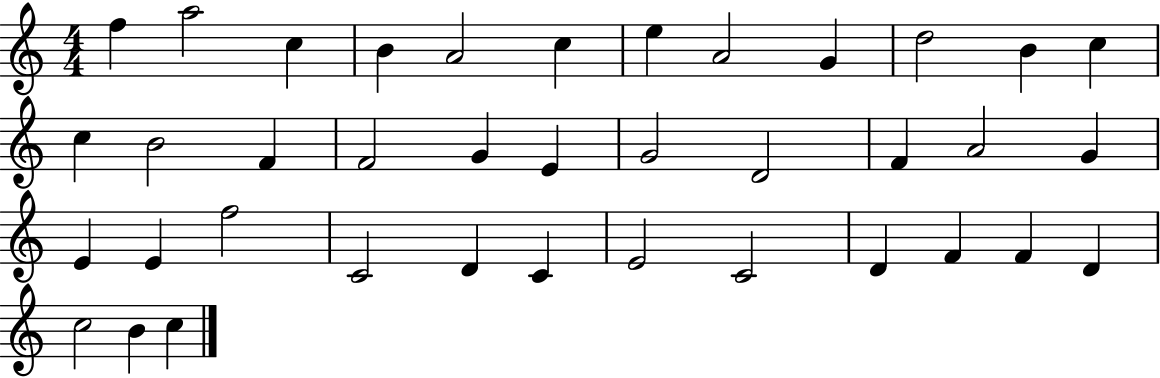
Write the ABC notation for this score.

X:1
T:
M:4/4
L:1/8
K:C
f2 a4 c2 | B2 A4 c2 | e2 A4 G2 | d4 B2 c2 |
c2 B4 F2 | F4 G2 E2 | G4 D4 | F2 A4 G2 |
E2 E2 f4 | C4 D2 C2 | E4 C4 | D2 F2 F2 D2 |
c4 B2 c2 |]